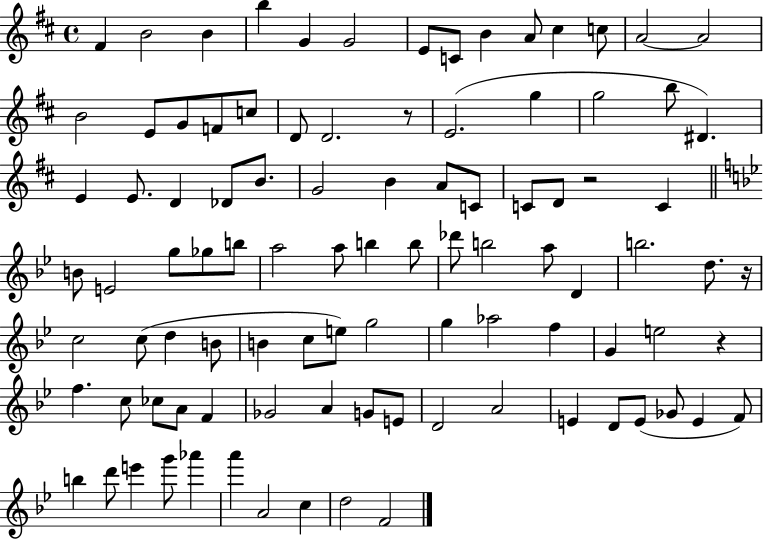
X:1
T:
M:C
L:1/8
K:D
F2 B4 B2 | b2 G2 G4 | E =C B2 A ^c2 =c | A4- A4 |
B4 E G =F =c | D D6 z | (E6 g2 | g4 b ^D3) |
E2 E3/2 D2 _D B3/2 | G4 B2 A =C | =C D z4 =C2 ||
K:Bb
=B =E4 g _g =b | a4 a =b2 =b | _d' =b4 a =D2 | =b6 d3/2 z/2 |
c4 (c d2 =B | =B2 c =e) g4 | g2 _a4 f2 | G2 =e4 z2 |
f3 c _c A F2 | _G4 A2 =G =E | D4 A4 | =E2 D (=E _G =E2 F) |
=b2 d' =e'2 g' _a'2 | a'2 A4 c2 | d4 F4 |]